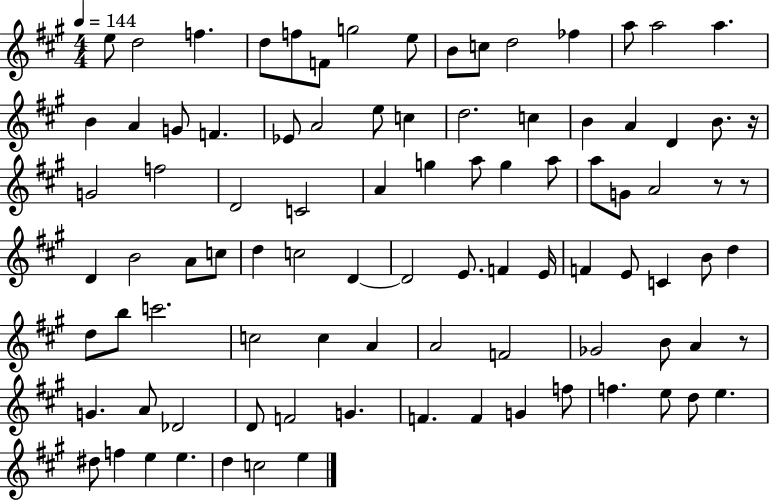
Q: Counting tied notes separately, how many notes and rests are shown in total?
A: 93